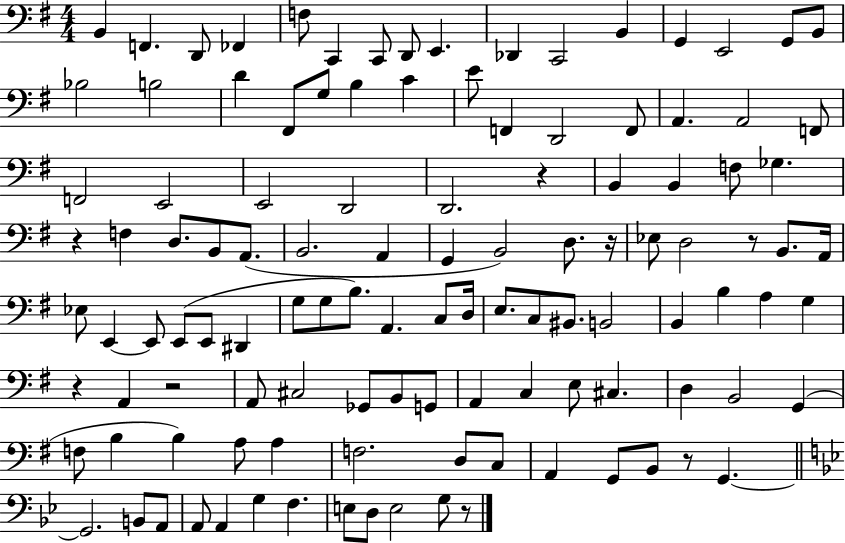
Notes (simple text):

B2/q F2/q. D2/e Fb2/q F3/e C2/q C2/e D2/e E2/q. Db2/q C2/h B2/q G2/q E2/h G2/e B2/e Bb3/h B3/h D4/q F#2/e G3/e B3/q C4/q E4/e F2/q D2/h F2/e A2/q. A2/h F2/e F2/h E2/h E2/h D2/h D2/h. R/q B2/q B2/q F3/e Gb3/q. R/q F3/q D3/e. B2/e A2/e. B2/h. A2/q G2/q B2/h D3/e. R/s Eb3/e D3/h R/e B2/e. A2/s Eb3/e E2/q E2/e E2/e E2/e D#2/q G3/e G3/e B3/e. A2/q. C3/e D3/s E3/e. C3/e B#2/e. B2/h B2/q B3/q A3/q G3/q R/q A2/q R/h A2/e C#3/h Gb2/e B2/e G2/e A2/q C3/q E3/e C#3/q. D3/q B2/h G2/q F3/e B3/q B3/q A3/e A3/q F3/h. D3/e C3/e A2/q G2/e B2/e R/e G2/q. G2/h. B2/e A2/e A2/e A2/q G3/q F3/q. E3/e D3/e E3/h G3/e R/e